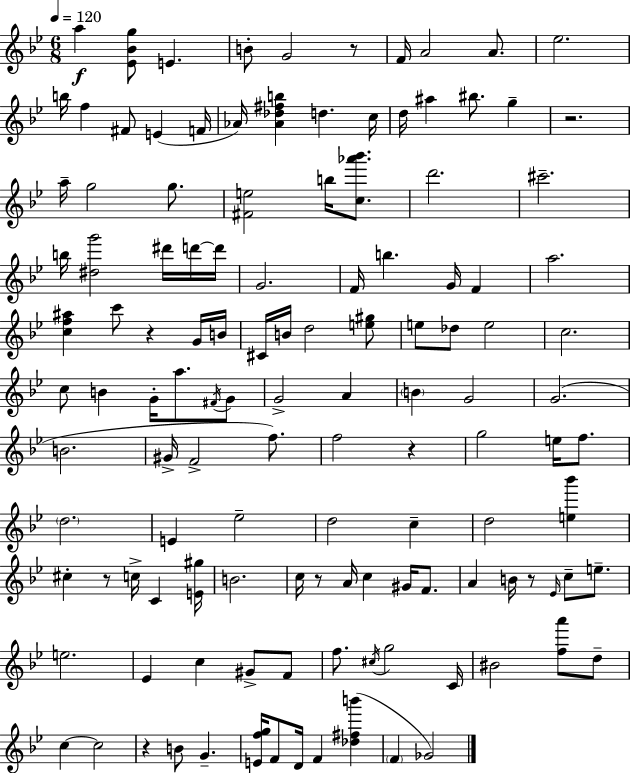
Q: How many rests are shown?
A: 8